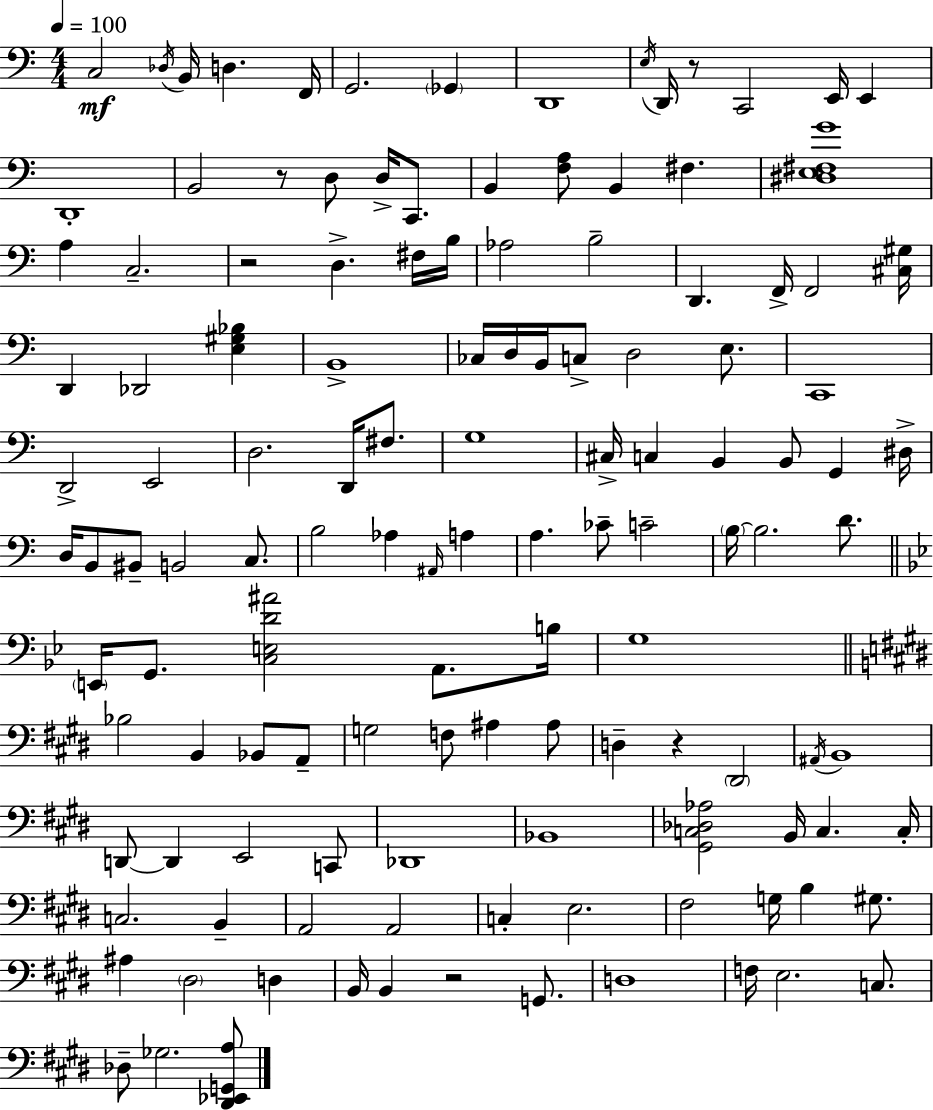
X:1
T:
M:4/4
L:1/8
Q:1/4=100
K:C clef=bass
!mf!C,4 {/_D,/2} B,,/2 =D,3 F,,/2 | G,,6 _G,,2 | D,,8 | {/E,/2} D,,/2 z C,,4 E,,/2 E,,2 |
.D,,8 | B,,4 z D, !accent!D,/2 C,,3/2 | B,,2 [F,A,] B,,2 ^F,3 | [^D,E,^F,G]8 |
A,2 !tenuto!C,6 | z4 !accent!D,3 ^F,/2 B,/2 | _A,4 !tenuto!B,4 | D,,3 !accent!F,,/2 F,,4 [^C,^G,]/2 |
D,,2 _D,,4 [E,^G,_B,]2 | !accent!B,,8 | _C,/2 D,/2 B,,/2 !accent!=C, D,4 E,3/2 | C,,8 |
!accent!D,,4 E,,4 | D,6 D,,/2 ^F,3/2 | G,8 | !accent!^C,/2 =C,2 B,,2 B,, G,,2 !accent!^D,/2 |
D,/2 B,, !tenuto!^B,, =B,,4 C,3/2 | B,4 _A,2 {^A,,/2} =A,2 | A,3 !tenuto!_C !tenuto!=C4 | B,/2- B,6 D3/2 ||
K:Gm clef=bass
=E,,/2 G,,3/2 [C,=E,D^A]4 =A,,3/2 =B,/2 | G,8 ||
K:E clef=bass
_B,4 =B,,2 _B,, !tenuto!A,, | =G,4 =F, ^A,2 ^A, | !tenuto!=D,2 z2 ^D,,4 | {/^A,,/2} B,,8 |
=D,,- =D,,2 E,,4 =C,, | _D,,8 | _B,,8 | [G,,=C,_D,_A,]4 B,,/2 =C,3 .=C,/2 |
=C,6 !tenuto!B,,2 | A,,4 A,,4 | .=C,2 E,6 | F,4 =G,/2 B,2 ^G,3/2 |
^A,2 D,4 =D,2 | B,,/2 B,,2 z4 =G,,3/2 | =D,8 | =F,/2 E,6 =C,3/2 |
!tenuto!_D, _G,6 [^D,,_E,,=G,,A,] |]